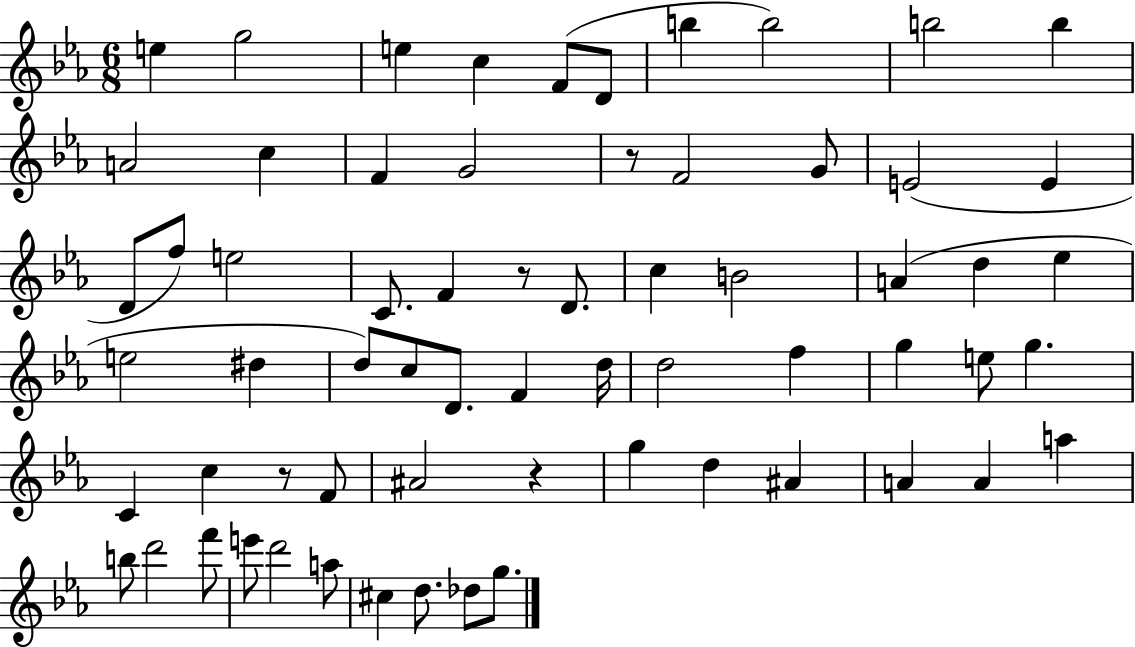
E5/q G5/h E5/q C5/q F4/e D4/e B5/q B5/h B5/h B5/q A4/h C5/q F4/q G4/h R/e F4/h G4/e E4/h E4/q D4/e F5/e E5/h C4/e. F4/q R/e D4/e. C5/q B4/h A4/q D5/q Eb5/q E5/h D#5/q D5/e C5/e D4/e. F4/q D5/s D5/h F5/q G5/q E5/e G5/q. C4/q C5/q R/e F4/e A#4/h R/q G5/q D5/q A#4/q A4/q A4/q A5/q B5/e D6/h F6/e E6/e D6/h A5/e C#5/q D5/e. Db5/e G5/e.